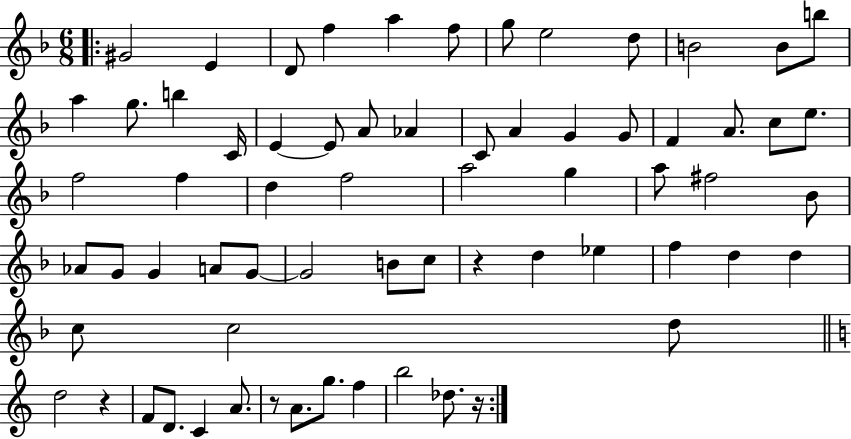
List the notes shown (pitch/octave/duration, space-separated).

G#4/h E4/q D4/e F5/q A5/q F5/e G5/e E5/h D5/e B4/h B4/e B5/e A5/q G5/e. B5/q C4/s E4/q E4/e A4/e Ab4/q C4/e A4/q G4/q G4/e F4/q A4/e. C5/e E5/e. F5/h F5/q D5/q F5/h A5/h G5/q A5/e F#5/h Bb4/e Ab4/e G4/e G4/q A4/e G4/e G4/h B4/e C5/e R/q D5/q Eb5/q F5/q D5/q D5/q C5/e C5/h D5/e D5/h R/q F4/e D4/e. C4/q A4/e. R/e A4/e. G5/e. F5/q B5/h Db5/e. R/s